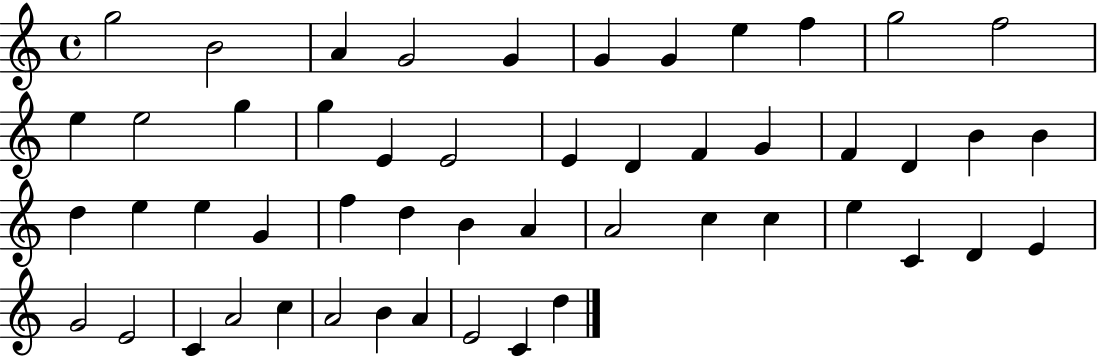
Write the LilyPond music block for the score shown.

{
  \clef treble
  \time 4/4
  \defaultTimeSignature
  \key c \major
  g''2 b'2 | a'4 g'2 g'4 | g'4 g'4 e''4 f''4 | g''2 f''2 | \break e''4 e''2 g''4 | g''4 e'4 e'2 | e'4 d'4 f'4 g'4 | f'4 d'4 b'4 b'4 | \break d''4 e''4 e''4 g'4 | f''4 d''4 b'4 a'4 | a'2 c''4 c''4 | e''4 c'4 d'4 e'4 | \break g'2 e'2 | c'4 a'2 c''4 | a'2 b'4 a'4 | e'2 c'4 d''4 | \break \bar "|."
}